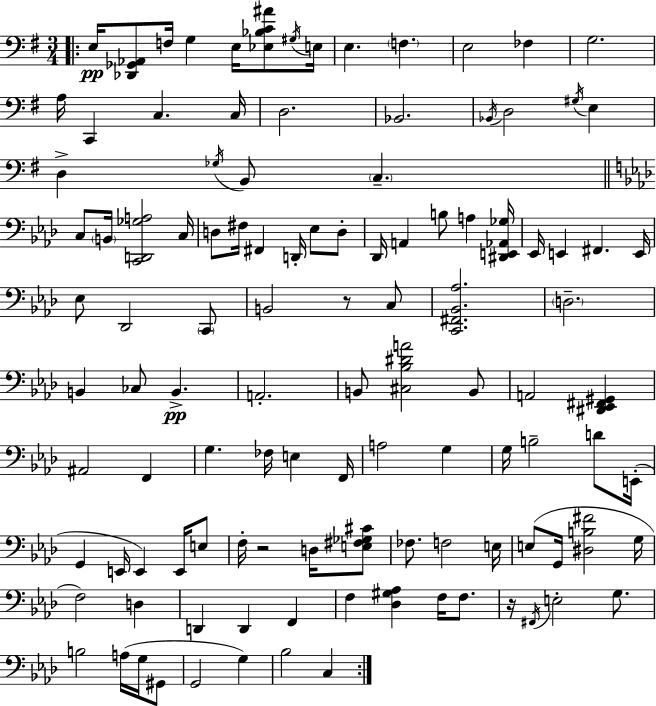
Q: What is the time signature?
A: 3/4